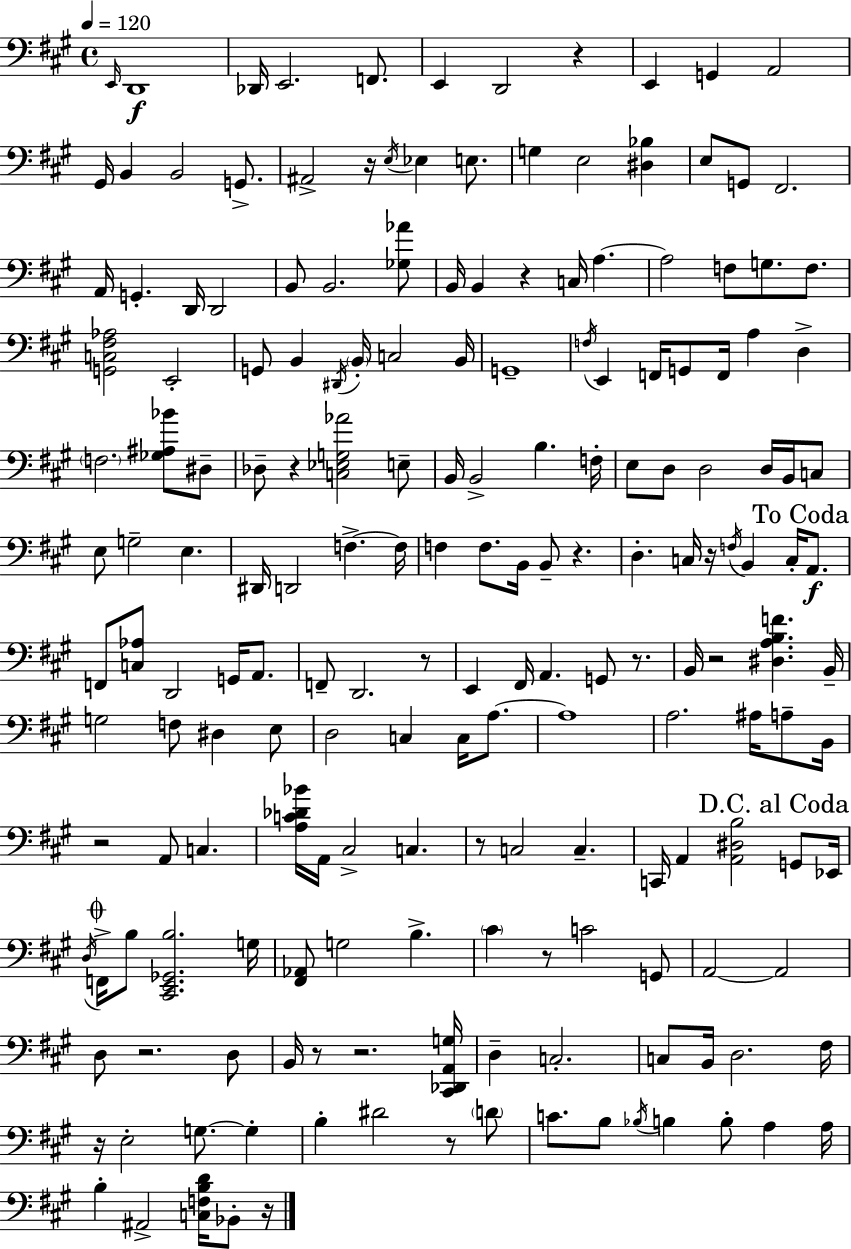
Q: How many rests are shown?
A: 18